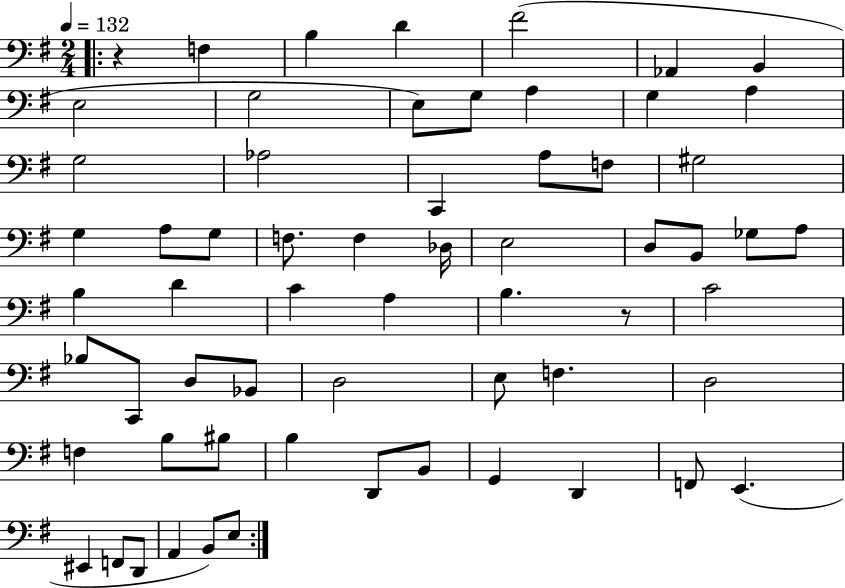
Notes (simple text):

R/q F3/q B3/q D4/q F#4/h Ab2/q B2/q E3/h G3/h E3/e G3/e A3/q G3/q A3/q G3/h Ab3/h C2/q A3/e F3/e G#3/h G3/q A3/e G3/e F3/e. F3/q Db3/s E3/h D3/e B2/e Gb3/e A3/e B3/q D4/q C4/q A3/q B3/q. R/e C4/h Bb3/e C2/e D3/e Bb2/e D3/h E3/e F3/q. D3/h F3/q B3/e B#3/e B3/q D2/e B2/e G2/q D2/q F2/e E2/q. E#2/q F2/e D2/e A2/q B2/e E3/e